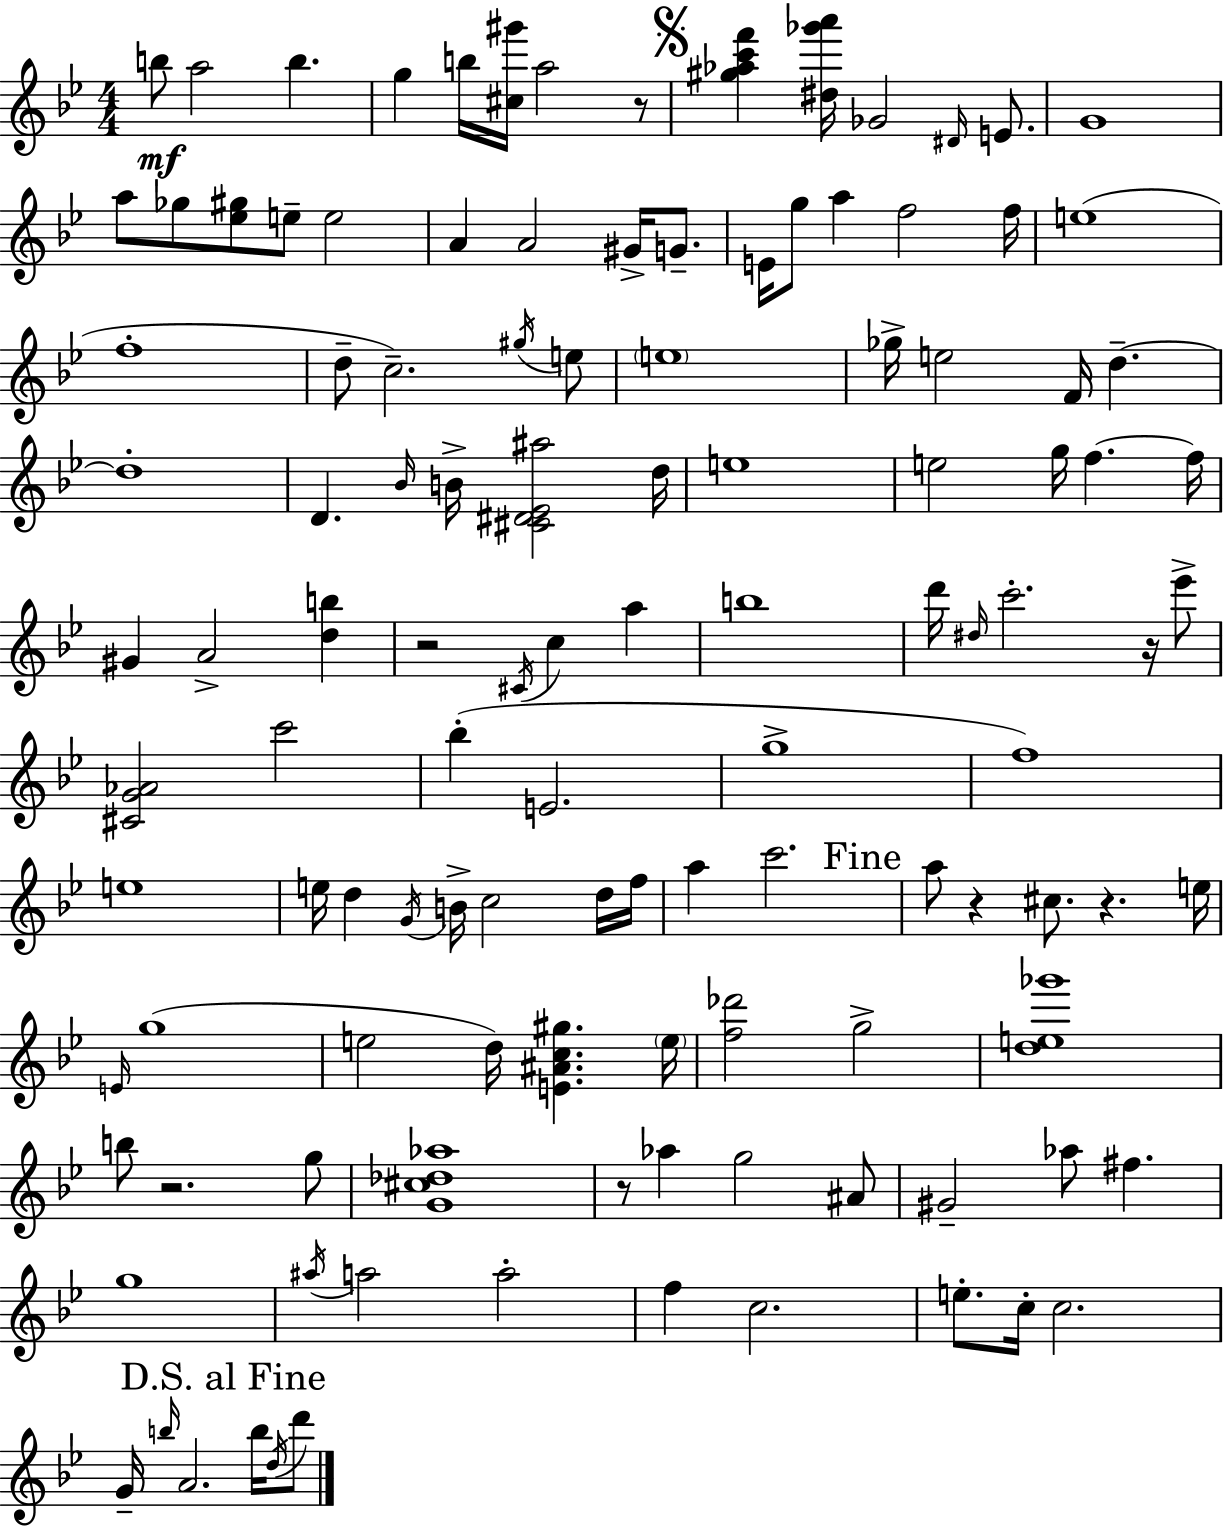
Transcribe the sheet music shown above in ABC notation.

X:1
T:
M:4/4
L:1/8
K:Gm
!mf!=b a4 =b3 | g2 =b/2 [^c^g']/2 a4 z !segno!| [^g_ac'f']2 [^d_g'=a']/2 _G4 {^D/2} =E3/2 | G8 |
a _g [e^g] !tenuto!=e =e4 | A2 A4 !accent!^G/2 !tenuto!=G3/2 | =E/2 g a2 f4 f/2 | (=e8 |
.f8 | !tenuto!d !tenuto!c6) {/^g/2} =e | =e8 | !accent!_g/2 =e4 F/2 !tenuto!d3- |
.d8 | D3 {B/2} !accent!=B/2 [^C^DE^a]4 =d/2 | =e8 | =e4 g/2 f3- f/2 |
^G2 !accent!A4 [d=b]2 | z4 {/^C/2} =c2 a2 | =b8 | d'/2 {^d/2} .c'6 z/2 !accent!e' |
[^CG_A]4 =c'4 | (.b2 =E6 | !accent!g8 | f8) |
=e8 | =e/2 d2 {/G/2} !accent!=B/2 c4 d/2 f/2 | a2 c'6 "^Fine"| a z2 ^c3/2 z3 =e/2 |
{=E/2} (g8 | =e4 d/2) [=E^Ac^g]3 =e/2 | [f_d']4 !accent!g4 | [d=e_g']8 |
=b z6 g | [G^c_d_a]8 | z _a2 g4 ^A | !tenuto!^G4 _a ^f3 |
g8 | {/^a/2} =a4 .=a4 | f2 c6 | .=e3/2 .c/2 c6 |
!tenuto!G/2 {=b/2} A6 =b/2 {/d/2} d' "^D.S. al Fine"|]